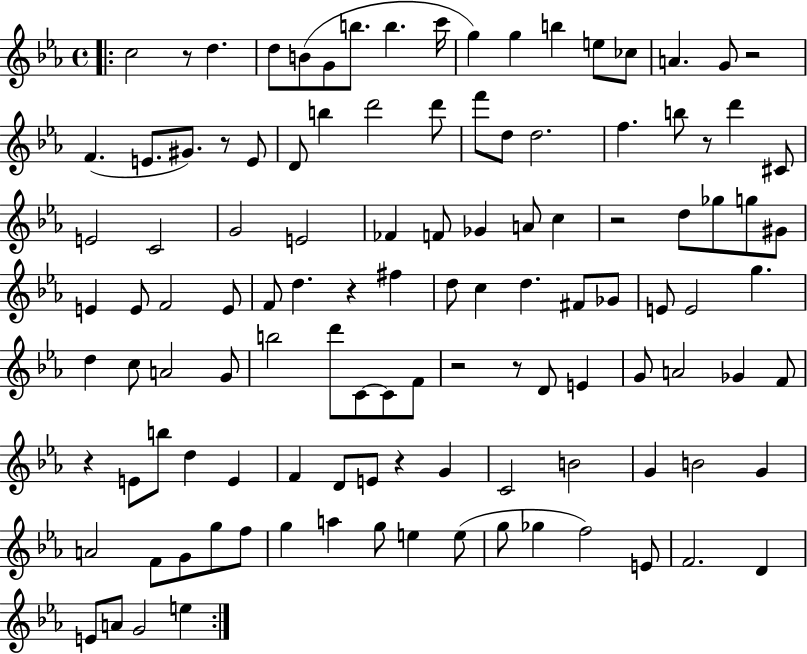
C5/h R/e D5/q. D5/e B4/e G4/e B5/e. B5/q. C6/s G5/q G5/q B5/q E5/e Cb5/e A4/q. G4/e R/h F4/q. E4/e. G#4/e. R/e E4/e D4/e B5/q D6/h D6/e F6/e D5/e D5/h. F5/q. B5/e R/e D6/q C#4/e E4/h C4/h G4/h E4/h Fb4/q F4/e Gb4/q A4/e C5/q R/h D5/e Gb5/e G5/e G#4/e E4/q E4/e F4/h E4/e F4/e D5/q. R/q F#5/q D5/e C5/q D5/q. F#4/e Gb4/e E4/e E4/h G5/q. D5/q C5/e A4/h G4/e B5/h D6/e C4/e C4/e F4/e R/h R/e D4/e E4/q G4/e A4/h Gb4/q F4/e R/q E4/e B5/e D5/q E4/q F4/q D4/e E4/e R/q G4/q C4/h B4/h G4/q B4/h G4/q A4/h F4/e G4/e G5/e F5/e G5/q A5/q G5/e E5/q E5/e G5/e Gb5/q F5/h E4/e F4/h. D4/q E4/e A4/e G4/h E5/q